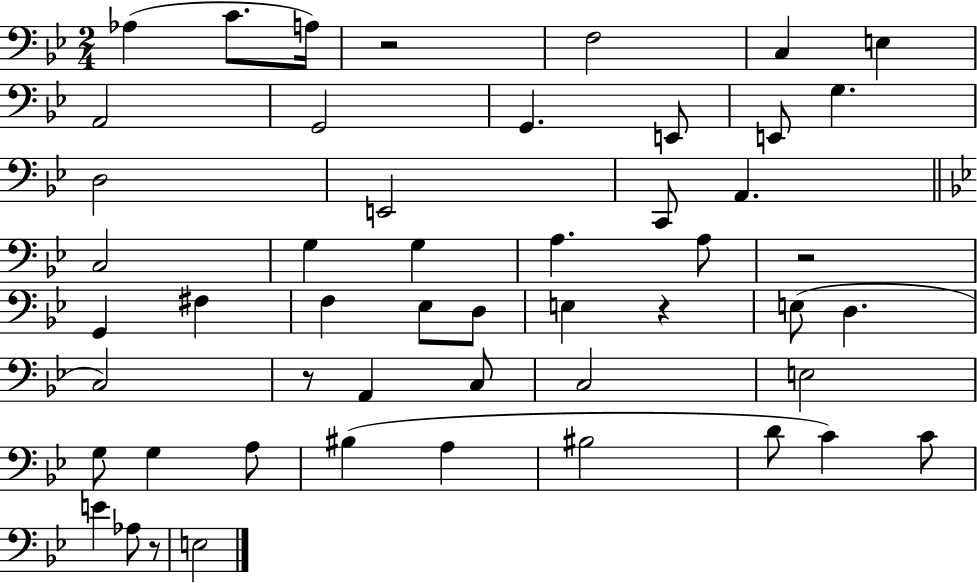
X:1
T:
M:2/4
L:1/8
K:Bb clef=bass
(_A,2 C3/2 =A,/2) | z4 | F,4 | C,2 =E,2 |
A,,4 | G,,4 | G,,3 =E,, | =E,, G,3 |
D,4 | =E,,4 | C,, A,,3 ||
K:Gm clef=bass
C,4 | G,2 G,2 | A,3 A, | z4 |
G,,2 ^F,2 | F,2 E, D, | =E,2 z2 | (=E, D,3 |
C,4) | z A,,2 C, | C,4 | =E,4 |
G, G,2 A, | (^B,2 A,2 | ^B,4 | D C2) C |
=E2 _A, z | =E,4 |]